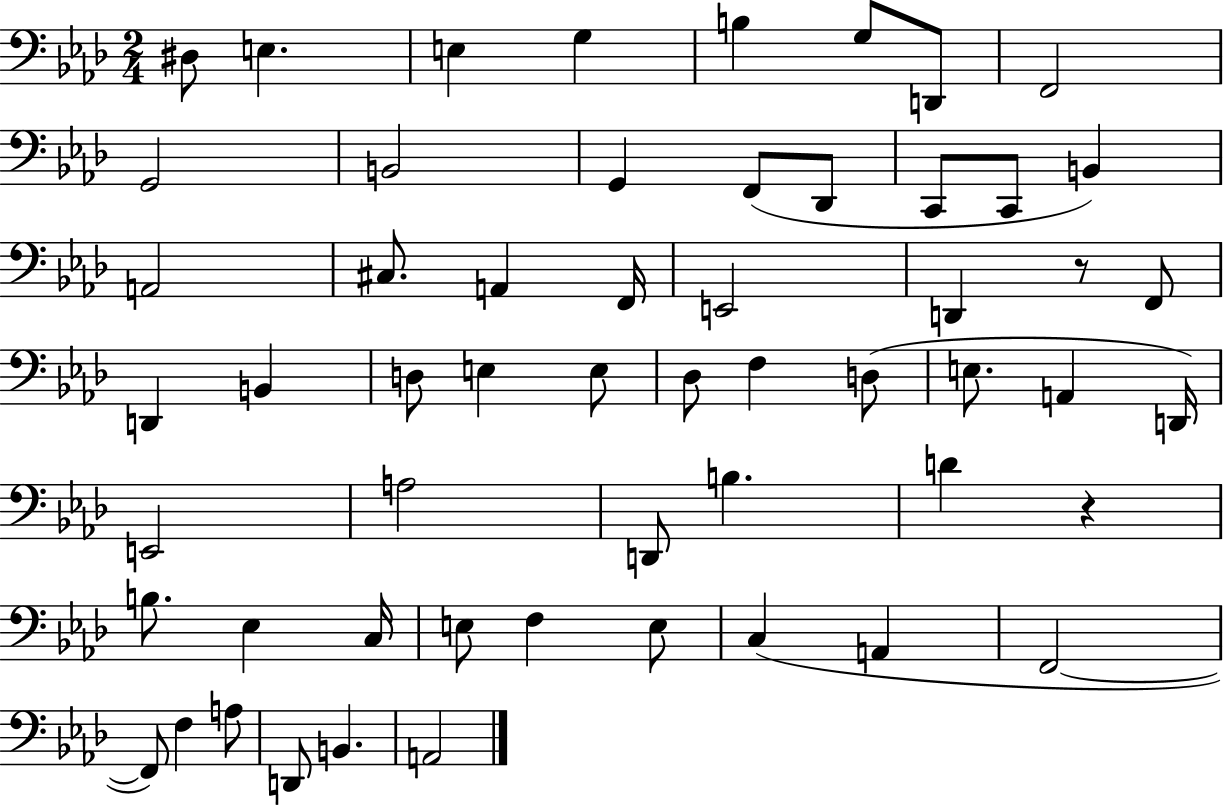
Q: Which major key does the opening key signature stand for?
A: Ab major